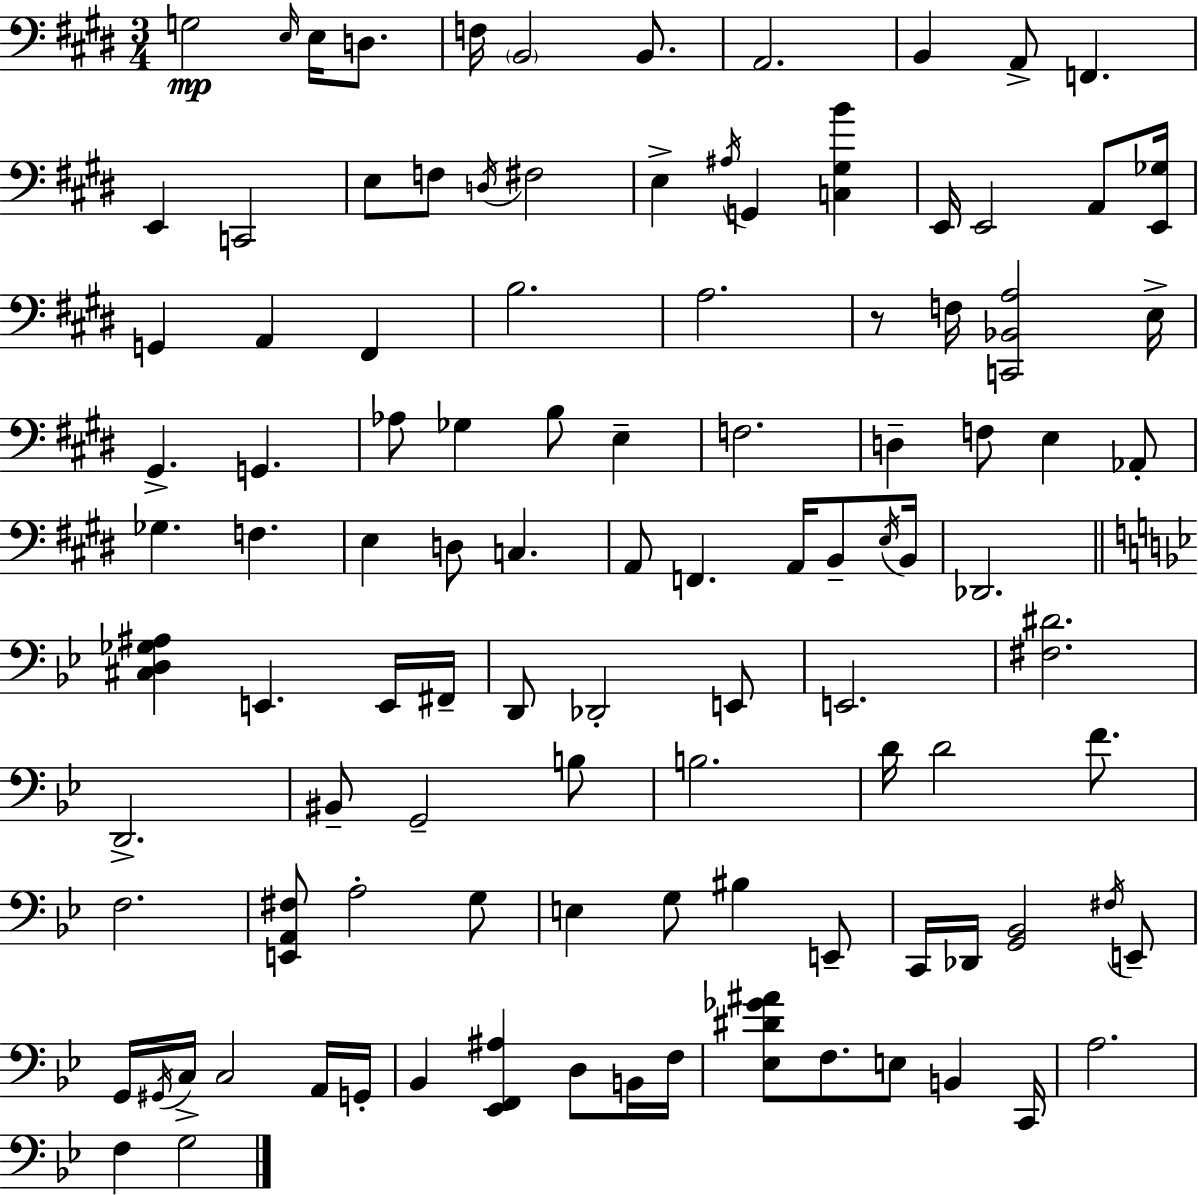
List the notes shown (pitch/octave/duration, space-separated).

G3/h {E3/s} E3/s D3/e. F3/s B2/h B2/e. A2/h. B2/q A2/e F2/q. E2/q C2/h E3/e F3/e {D3/s} F#3/h E3/q {A#3/s} G2/q [C3,G#3,B4]/q E2/s E2/h A2/e [E2,Gb3]/s G2/q A2/q F#2/q B3/h. A3/h. R/e F3/s [C2,Bb2,A3]/h E3/s G#2/q. G2/q. Ab3/e Gb3/q B3/e E3/q F3/h. D3/q F3/e E3/q Ab2/e Gb3/q. F3/q. E3/q D3/e C3/q. A2/e F2/q. A2/s B2/e {E3/s} B2/s Db2/h. [C#3,D3,Gb3,A#3]/q E2/q. E2/s F#2/s D2/e Db2/h E2/e E2/h. [F#3,D#4]/h. D2/h. B#2/e G2/h B3/e B3/h. D4/s D4/h F4/e. F3/h. [E2,A2,F#3]/e A3/h G3/e E3/q G3/e B#3/q E2/e C2/s Db2/s [G2,Bb2]/h {F#3/s} E2/e G2/s {G#2/s} C3/s C3/h A2/s G2/s Bb2/q [Eb2,F2,A#3]/q D3/e B2/s F3/s [Eb3,D#4,Gb4,A#4]/e F3/e. E3/e B2/q C2/s A3/h. F3/q G3/h